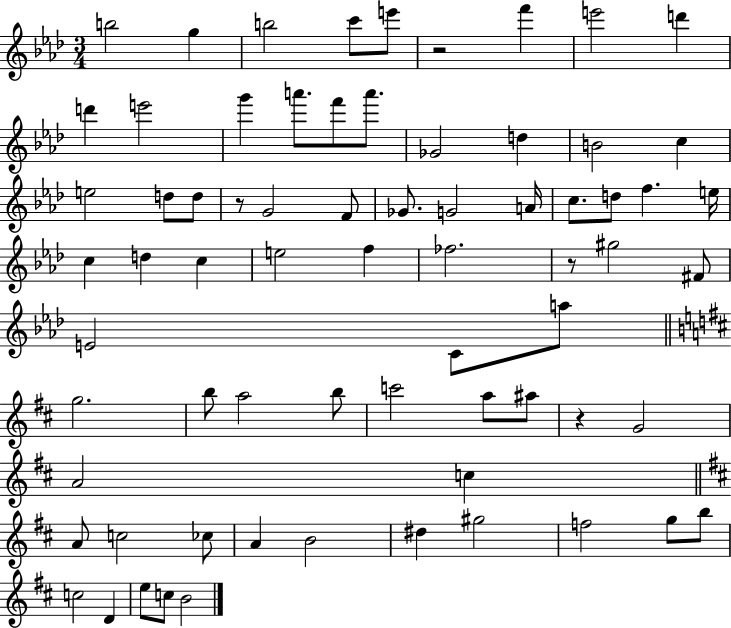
B5/h G5/q B5/h C6/e E6/e R/h F6/q E6/h D6/q D6/q E6/h G6/q A6/e. F6/e A6/e. Gb4/h D5/q B4/h C5/q E5/h D5/e D5/e R/e G4/h F4/e Gb4/e. G4/h A4/s C5/e. D5/e F5/q. E5/s C5/q D5/q C5/q E5/h F5/q Fb5/h. R/e G#5/h F#4/e E4/h C4/e A5/e G5/h. B5/e A5/h B5/e C6/h A5/e A#5/e R/q G4/h A4/h C5/q A4/e C5/h Cb5/e A4/q B4/h D#5/q G#5/h F5/h G5/e B5/e C5/h D4/q E5/e C5/e B4/h